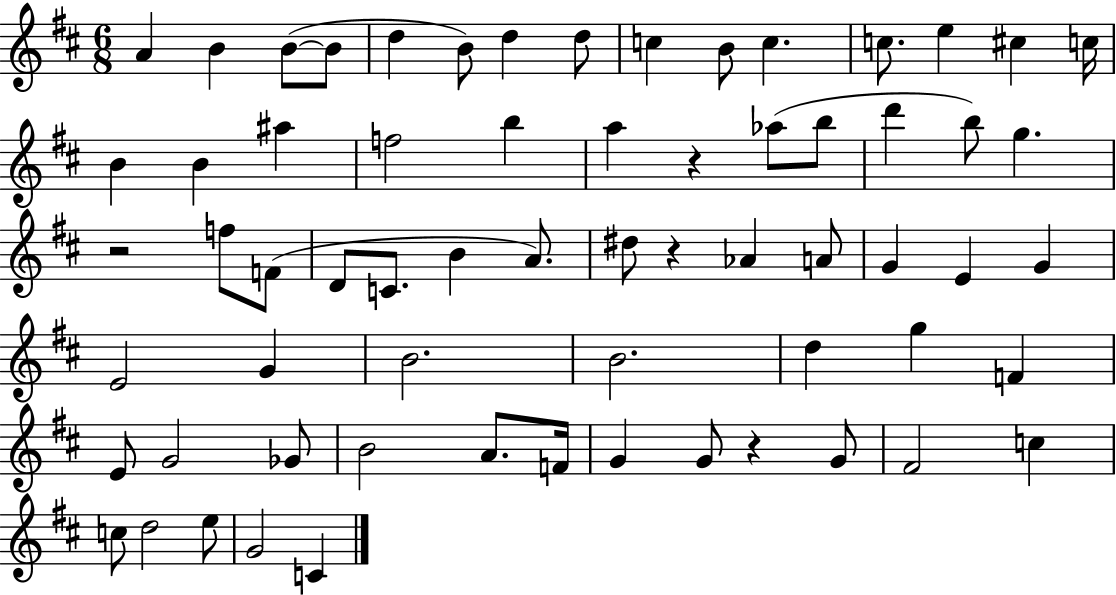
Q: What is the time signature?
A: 6/8